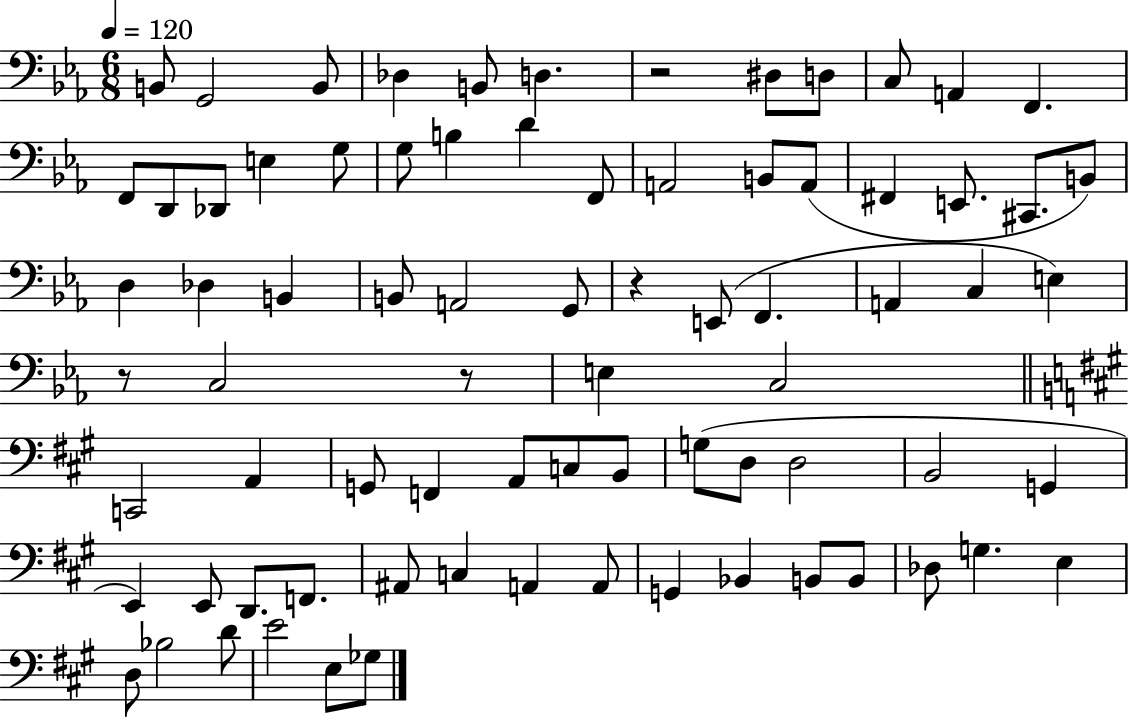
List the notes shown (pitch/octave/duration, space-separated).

B2/e G2/h B2/e Db3/q B2/e D3/q. R/h D#3/e D3/e C3/e A2/q F2/q. F2/e D2/e Db2/e E3/q G3/e G3/e B3/q D4/q F2/e A2/h B2/e A2/e F#2/q E2/e. C#2/e. B2/e D3/q Db3/q B2/q B2/e A2/h G2/e R/q E2/e F2/q. A2/q C3/q E3/q R/e C3/h R/e E3/q C3/h C2/h A2/q G2/e F2/q A2/e C3/e B2/e G3/e D3/e D3/h B2/h G2/q E2/q E2/e D2/e. F2/e. A#2/e C3/q A2/q A2/e G2/q Bb2/q B2/e B2/e Db3/e G3/q. E3/q D3/e Bb3/h D4/e E4/h E3/e Gb3/e